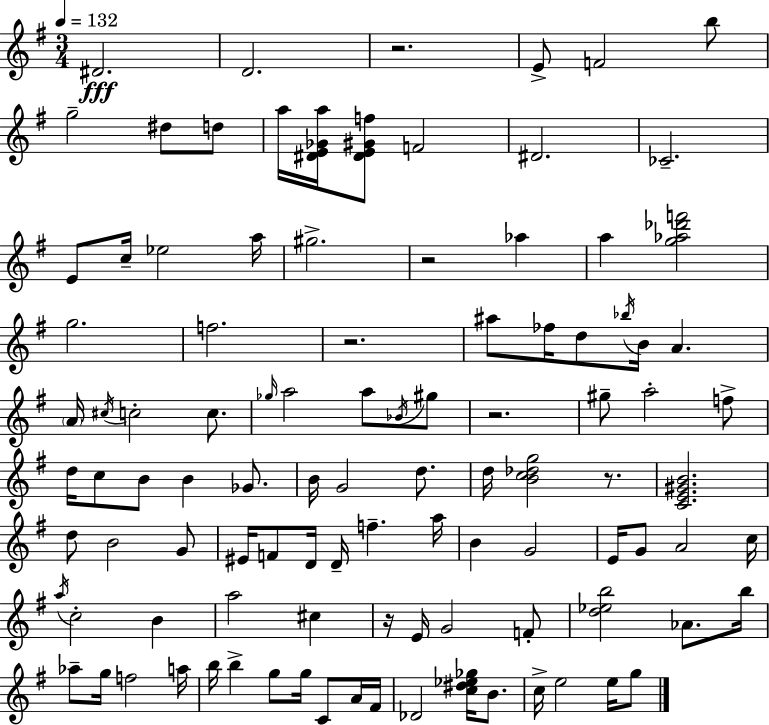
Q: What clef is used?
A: treble